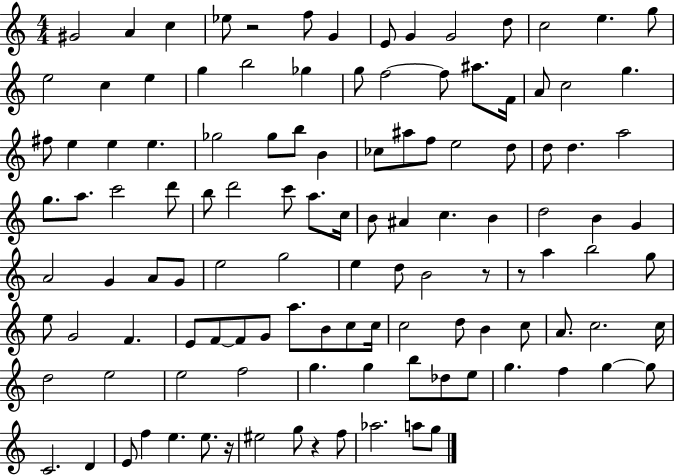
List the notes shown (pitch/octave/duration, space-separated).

G#4/h A4/q C5/q Eb5/e R/h F5/e G4/q E4/e G4/q G4/h D5/e C5/h E5/q. G5/e E5/h C5/q E5/q G5/q B5/h Gb5/q G5/e F5/h F5/e A#5/e. F4/s A4/e C5/h G5/q. F#5/e E5/q E5/q E5/q. Gb5/h Gb5/e B5/e B4/q Cb5/e A#5/e F5/e E5/h D5/e D5/e D5/q. A5/h G5/e. A5/e. C6/h D6/e B5/e D6/h C6/e A5/e. C5/s B4/e A#4/q C5/q. B4/q D5/h B4/q G4/q A4/h G4/q A4/e G4/e E5/h G5/h E5/q D5/e B4/h R/e R/e A5/q B5/h G5/e E5/e G4/h F4/q. E4/e F4/e F4/e G4/e A5/e. B4/e C5/e C5/s C5/h D5/e B4/q C5/e A4/e. C5/h. C5/s D5/h E5/h E5/h F5/h G5/q. G5/q B5/e Db5/e E5/e G5/q. F5/q G5/q G5/e C4/h. D4/q E4/e F5/q E5/q. E5/e. R/s E#5/h G5/e R/q F5/e Ab5/h. A5/e G5/e